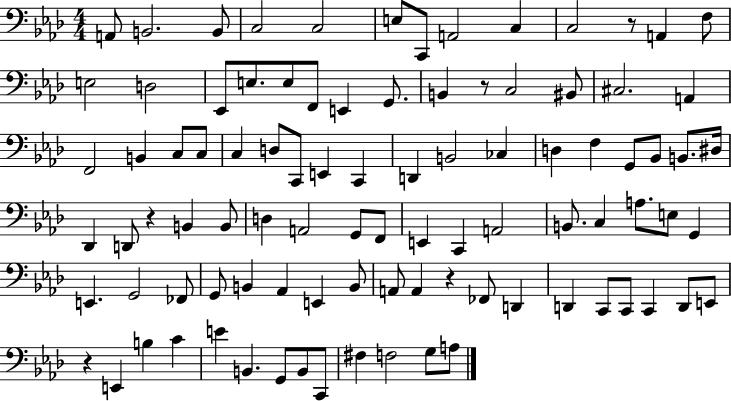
A2/e B2/h. B2/e C3/h C3/h E3/e C2/e A2/h C3/q C3/h R/e A2/q F3/e E3/h D3/h Eb2/e E3/e. E3/e F2/e E2/q G2/e. B2/q R/e C3/h B#2/e C#3/h. A2/q F2/h B2/q C3/e C3/e C3/q D3/e C2/e E2/q C2/q D2/q B2/h Cb3/q D3/q F3/q G2/e Bb2/e B2/e. D#3/s Db2/q D2/e R/q B2/q B2/e D3/q A2/h G2/e F2/e E2/q C2/q A2/h B2/e. C3/q A3/e. E3/e G2/q E2/q. G2/h Fb2/e G2/e B2/q Ab2/q E2/q B2/e A2/e A2/q R/q Fb2/e D2/q D2/q C2/e C2/e C2/q D2/e E2/e R/q E2/q B3/q C4/q E4/q B2/q. G2/e B2/e C2/e F#3/q F3/h G3/e A3/e